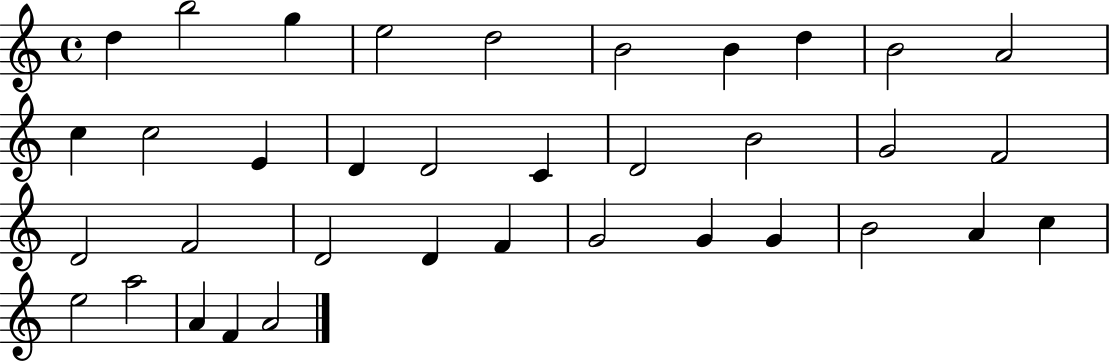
{
  \clef treble
  \time 4/4
  \defaultTimeSignature
  \key c \major
  d''4 b''2 g''4 | e''2 d''2 | b'2 b'4 d''4 | b'2 a'2 | \break c''4 c''2 e'4 | d'4 d'2 c'4 | d'2 b'2 | g'2 f'2 | \break d'2 f'2 | d'2 d'4 f'4 | g'2 g'4 g'4 | b'2 a'4 c''4 | \break e''2 a''2 | a'4 f'4 a'2 | \bar "|."
}